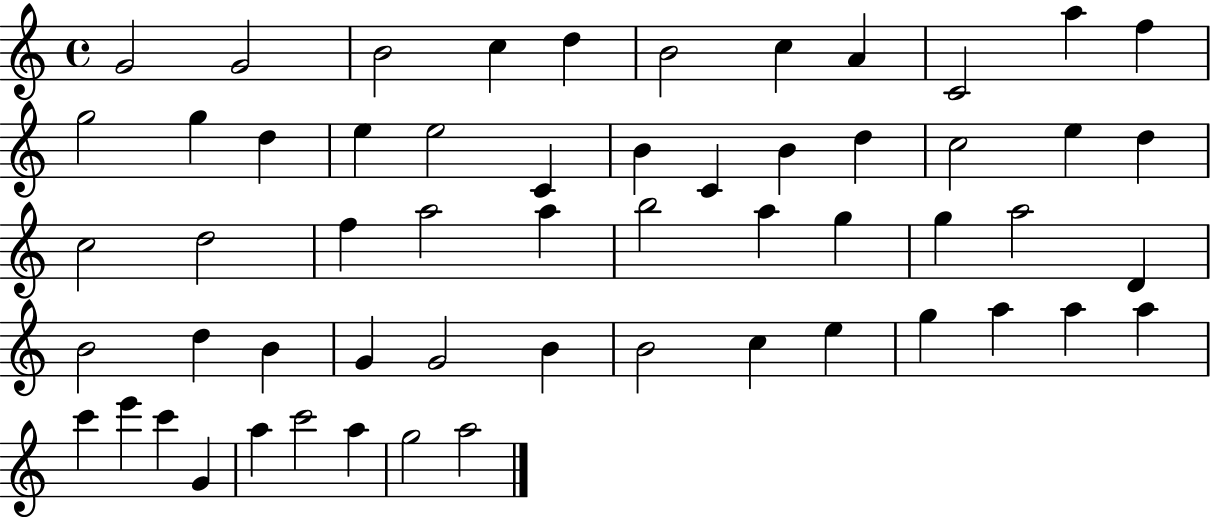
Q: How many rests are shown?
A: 0